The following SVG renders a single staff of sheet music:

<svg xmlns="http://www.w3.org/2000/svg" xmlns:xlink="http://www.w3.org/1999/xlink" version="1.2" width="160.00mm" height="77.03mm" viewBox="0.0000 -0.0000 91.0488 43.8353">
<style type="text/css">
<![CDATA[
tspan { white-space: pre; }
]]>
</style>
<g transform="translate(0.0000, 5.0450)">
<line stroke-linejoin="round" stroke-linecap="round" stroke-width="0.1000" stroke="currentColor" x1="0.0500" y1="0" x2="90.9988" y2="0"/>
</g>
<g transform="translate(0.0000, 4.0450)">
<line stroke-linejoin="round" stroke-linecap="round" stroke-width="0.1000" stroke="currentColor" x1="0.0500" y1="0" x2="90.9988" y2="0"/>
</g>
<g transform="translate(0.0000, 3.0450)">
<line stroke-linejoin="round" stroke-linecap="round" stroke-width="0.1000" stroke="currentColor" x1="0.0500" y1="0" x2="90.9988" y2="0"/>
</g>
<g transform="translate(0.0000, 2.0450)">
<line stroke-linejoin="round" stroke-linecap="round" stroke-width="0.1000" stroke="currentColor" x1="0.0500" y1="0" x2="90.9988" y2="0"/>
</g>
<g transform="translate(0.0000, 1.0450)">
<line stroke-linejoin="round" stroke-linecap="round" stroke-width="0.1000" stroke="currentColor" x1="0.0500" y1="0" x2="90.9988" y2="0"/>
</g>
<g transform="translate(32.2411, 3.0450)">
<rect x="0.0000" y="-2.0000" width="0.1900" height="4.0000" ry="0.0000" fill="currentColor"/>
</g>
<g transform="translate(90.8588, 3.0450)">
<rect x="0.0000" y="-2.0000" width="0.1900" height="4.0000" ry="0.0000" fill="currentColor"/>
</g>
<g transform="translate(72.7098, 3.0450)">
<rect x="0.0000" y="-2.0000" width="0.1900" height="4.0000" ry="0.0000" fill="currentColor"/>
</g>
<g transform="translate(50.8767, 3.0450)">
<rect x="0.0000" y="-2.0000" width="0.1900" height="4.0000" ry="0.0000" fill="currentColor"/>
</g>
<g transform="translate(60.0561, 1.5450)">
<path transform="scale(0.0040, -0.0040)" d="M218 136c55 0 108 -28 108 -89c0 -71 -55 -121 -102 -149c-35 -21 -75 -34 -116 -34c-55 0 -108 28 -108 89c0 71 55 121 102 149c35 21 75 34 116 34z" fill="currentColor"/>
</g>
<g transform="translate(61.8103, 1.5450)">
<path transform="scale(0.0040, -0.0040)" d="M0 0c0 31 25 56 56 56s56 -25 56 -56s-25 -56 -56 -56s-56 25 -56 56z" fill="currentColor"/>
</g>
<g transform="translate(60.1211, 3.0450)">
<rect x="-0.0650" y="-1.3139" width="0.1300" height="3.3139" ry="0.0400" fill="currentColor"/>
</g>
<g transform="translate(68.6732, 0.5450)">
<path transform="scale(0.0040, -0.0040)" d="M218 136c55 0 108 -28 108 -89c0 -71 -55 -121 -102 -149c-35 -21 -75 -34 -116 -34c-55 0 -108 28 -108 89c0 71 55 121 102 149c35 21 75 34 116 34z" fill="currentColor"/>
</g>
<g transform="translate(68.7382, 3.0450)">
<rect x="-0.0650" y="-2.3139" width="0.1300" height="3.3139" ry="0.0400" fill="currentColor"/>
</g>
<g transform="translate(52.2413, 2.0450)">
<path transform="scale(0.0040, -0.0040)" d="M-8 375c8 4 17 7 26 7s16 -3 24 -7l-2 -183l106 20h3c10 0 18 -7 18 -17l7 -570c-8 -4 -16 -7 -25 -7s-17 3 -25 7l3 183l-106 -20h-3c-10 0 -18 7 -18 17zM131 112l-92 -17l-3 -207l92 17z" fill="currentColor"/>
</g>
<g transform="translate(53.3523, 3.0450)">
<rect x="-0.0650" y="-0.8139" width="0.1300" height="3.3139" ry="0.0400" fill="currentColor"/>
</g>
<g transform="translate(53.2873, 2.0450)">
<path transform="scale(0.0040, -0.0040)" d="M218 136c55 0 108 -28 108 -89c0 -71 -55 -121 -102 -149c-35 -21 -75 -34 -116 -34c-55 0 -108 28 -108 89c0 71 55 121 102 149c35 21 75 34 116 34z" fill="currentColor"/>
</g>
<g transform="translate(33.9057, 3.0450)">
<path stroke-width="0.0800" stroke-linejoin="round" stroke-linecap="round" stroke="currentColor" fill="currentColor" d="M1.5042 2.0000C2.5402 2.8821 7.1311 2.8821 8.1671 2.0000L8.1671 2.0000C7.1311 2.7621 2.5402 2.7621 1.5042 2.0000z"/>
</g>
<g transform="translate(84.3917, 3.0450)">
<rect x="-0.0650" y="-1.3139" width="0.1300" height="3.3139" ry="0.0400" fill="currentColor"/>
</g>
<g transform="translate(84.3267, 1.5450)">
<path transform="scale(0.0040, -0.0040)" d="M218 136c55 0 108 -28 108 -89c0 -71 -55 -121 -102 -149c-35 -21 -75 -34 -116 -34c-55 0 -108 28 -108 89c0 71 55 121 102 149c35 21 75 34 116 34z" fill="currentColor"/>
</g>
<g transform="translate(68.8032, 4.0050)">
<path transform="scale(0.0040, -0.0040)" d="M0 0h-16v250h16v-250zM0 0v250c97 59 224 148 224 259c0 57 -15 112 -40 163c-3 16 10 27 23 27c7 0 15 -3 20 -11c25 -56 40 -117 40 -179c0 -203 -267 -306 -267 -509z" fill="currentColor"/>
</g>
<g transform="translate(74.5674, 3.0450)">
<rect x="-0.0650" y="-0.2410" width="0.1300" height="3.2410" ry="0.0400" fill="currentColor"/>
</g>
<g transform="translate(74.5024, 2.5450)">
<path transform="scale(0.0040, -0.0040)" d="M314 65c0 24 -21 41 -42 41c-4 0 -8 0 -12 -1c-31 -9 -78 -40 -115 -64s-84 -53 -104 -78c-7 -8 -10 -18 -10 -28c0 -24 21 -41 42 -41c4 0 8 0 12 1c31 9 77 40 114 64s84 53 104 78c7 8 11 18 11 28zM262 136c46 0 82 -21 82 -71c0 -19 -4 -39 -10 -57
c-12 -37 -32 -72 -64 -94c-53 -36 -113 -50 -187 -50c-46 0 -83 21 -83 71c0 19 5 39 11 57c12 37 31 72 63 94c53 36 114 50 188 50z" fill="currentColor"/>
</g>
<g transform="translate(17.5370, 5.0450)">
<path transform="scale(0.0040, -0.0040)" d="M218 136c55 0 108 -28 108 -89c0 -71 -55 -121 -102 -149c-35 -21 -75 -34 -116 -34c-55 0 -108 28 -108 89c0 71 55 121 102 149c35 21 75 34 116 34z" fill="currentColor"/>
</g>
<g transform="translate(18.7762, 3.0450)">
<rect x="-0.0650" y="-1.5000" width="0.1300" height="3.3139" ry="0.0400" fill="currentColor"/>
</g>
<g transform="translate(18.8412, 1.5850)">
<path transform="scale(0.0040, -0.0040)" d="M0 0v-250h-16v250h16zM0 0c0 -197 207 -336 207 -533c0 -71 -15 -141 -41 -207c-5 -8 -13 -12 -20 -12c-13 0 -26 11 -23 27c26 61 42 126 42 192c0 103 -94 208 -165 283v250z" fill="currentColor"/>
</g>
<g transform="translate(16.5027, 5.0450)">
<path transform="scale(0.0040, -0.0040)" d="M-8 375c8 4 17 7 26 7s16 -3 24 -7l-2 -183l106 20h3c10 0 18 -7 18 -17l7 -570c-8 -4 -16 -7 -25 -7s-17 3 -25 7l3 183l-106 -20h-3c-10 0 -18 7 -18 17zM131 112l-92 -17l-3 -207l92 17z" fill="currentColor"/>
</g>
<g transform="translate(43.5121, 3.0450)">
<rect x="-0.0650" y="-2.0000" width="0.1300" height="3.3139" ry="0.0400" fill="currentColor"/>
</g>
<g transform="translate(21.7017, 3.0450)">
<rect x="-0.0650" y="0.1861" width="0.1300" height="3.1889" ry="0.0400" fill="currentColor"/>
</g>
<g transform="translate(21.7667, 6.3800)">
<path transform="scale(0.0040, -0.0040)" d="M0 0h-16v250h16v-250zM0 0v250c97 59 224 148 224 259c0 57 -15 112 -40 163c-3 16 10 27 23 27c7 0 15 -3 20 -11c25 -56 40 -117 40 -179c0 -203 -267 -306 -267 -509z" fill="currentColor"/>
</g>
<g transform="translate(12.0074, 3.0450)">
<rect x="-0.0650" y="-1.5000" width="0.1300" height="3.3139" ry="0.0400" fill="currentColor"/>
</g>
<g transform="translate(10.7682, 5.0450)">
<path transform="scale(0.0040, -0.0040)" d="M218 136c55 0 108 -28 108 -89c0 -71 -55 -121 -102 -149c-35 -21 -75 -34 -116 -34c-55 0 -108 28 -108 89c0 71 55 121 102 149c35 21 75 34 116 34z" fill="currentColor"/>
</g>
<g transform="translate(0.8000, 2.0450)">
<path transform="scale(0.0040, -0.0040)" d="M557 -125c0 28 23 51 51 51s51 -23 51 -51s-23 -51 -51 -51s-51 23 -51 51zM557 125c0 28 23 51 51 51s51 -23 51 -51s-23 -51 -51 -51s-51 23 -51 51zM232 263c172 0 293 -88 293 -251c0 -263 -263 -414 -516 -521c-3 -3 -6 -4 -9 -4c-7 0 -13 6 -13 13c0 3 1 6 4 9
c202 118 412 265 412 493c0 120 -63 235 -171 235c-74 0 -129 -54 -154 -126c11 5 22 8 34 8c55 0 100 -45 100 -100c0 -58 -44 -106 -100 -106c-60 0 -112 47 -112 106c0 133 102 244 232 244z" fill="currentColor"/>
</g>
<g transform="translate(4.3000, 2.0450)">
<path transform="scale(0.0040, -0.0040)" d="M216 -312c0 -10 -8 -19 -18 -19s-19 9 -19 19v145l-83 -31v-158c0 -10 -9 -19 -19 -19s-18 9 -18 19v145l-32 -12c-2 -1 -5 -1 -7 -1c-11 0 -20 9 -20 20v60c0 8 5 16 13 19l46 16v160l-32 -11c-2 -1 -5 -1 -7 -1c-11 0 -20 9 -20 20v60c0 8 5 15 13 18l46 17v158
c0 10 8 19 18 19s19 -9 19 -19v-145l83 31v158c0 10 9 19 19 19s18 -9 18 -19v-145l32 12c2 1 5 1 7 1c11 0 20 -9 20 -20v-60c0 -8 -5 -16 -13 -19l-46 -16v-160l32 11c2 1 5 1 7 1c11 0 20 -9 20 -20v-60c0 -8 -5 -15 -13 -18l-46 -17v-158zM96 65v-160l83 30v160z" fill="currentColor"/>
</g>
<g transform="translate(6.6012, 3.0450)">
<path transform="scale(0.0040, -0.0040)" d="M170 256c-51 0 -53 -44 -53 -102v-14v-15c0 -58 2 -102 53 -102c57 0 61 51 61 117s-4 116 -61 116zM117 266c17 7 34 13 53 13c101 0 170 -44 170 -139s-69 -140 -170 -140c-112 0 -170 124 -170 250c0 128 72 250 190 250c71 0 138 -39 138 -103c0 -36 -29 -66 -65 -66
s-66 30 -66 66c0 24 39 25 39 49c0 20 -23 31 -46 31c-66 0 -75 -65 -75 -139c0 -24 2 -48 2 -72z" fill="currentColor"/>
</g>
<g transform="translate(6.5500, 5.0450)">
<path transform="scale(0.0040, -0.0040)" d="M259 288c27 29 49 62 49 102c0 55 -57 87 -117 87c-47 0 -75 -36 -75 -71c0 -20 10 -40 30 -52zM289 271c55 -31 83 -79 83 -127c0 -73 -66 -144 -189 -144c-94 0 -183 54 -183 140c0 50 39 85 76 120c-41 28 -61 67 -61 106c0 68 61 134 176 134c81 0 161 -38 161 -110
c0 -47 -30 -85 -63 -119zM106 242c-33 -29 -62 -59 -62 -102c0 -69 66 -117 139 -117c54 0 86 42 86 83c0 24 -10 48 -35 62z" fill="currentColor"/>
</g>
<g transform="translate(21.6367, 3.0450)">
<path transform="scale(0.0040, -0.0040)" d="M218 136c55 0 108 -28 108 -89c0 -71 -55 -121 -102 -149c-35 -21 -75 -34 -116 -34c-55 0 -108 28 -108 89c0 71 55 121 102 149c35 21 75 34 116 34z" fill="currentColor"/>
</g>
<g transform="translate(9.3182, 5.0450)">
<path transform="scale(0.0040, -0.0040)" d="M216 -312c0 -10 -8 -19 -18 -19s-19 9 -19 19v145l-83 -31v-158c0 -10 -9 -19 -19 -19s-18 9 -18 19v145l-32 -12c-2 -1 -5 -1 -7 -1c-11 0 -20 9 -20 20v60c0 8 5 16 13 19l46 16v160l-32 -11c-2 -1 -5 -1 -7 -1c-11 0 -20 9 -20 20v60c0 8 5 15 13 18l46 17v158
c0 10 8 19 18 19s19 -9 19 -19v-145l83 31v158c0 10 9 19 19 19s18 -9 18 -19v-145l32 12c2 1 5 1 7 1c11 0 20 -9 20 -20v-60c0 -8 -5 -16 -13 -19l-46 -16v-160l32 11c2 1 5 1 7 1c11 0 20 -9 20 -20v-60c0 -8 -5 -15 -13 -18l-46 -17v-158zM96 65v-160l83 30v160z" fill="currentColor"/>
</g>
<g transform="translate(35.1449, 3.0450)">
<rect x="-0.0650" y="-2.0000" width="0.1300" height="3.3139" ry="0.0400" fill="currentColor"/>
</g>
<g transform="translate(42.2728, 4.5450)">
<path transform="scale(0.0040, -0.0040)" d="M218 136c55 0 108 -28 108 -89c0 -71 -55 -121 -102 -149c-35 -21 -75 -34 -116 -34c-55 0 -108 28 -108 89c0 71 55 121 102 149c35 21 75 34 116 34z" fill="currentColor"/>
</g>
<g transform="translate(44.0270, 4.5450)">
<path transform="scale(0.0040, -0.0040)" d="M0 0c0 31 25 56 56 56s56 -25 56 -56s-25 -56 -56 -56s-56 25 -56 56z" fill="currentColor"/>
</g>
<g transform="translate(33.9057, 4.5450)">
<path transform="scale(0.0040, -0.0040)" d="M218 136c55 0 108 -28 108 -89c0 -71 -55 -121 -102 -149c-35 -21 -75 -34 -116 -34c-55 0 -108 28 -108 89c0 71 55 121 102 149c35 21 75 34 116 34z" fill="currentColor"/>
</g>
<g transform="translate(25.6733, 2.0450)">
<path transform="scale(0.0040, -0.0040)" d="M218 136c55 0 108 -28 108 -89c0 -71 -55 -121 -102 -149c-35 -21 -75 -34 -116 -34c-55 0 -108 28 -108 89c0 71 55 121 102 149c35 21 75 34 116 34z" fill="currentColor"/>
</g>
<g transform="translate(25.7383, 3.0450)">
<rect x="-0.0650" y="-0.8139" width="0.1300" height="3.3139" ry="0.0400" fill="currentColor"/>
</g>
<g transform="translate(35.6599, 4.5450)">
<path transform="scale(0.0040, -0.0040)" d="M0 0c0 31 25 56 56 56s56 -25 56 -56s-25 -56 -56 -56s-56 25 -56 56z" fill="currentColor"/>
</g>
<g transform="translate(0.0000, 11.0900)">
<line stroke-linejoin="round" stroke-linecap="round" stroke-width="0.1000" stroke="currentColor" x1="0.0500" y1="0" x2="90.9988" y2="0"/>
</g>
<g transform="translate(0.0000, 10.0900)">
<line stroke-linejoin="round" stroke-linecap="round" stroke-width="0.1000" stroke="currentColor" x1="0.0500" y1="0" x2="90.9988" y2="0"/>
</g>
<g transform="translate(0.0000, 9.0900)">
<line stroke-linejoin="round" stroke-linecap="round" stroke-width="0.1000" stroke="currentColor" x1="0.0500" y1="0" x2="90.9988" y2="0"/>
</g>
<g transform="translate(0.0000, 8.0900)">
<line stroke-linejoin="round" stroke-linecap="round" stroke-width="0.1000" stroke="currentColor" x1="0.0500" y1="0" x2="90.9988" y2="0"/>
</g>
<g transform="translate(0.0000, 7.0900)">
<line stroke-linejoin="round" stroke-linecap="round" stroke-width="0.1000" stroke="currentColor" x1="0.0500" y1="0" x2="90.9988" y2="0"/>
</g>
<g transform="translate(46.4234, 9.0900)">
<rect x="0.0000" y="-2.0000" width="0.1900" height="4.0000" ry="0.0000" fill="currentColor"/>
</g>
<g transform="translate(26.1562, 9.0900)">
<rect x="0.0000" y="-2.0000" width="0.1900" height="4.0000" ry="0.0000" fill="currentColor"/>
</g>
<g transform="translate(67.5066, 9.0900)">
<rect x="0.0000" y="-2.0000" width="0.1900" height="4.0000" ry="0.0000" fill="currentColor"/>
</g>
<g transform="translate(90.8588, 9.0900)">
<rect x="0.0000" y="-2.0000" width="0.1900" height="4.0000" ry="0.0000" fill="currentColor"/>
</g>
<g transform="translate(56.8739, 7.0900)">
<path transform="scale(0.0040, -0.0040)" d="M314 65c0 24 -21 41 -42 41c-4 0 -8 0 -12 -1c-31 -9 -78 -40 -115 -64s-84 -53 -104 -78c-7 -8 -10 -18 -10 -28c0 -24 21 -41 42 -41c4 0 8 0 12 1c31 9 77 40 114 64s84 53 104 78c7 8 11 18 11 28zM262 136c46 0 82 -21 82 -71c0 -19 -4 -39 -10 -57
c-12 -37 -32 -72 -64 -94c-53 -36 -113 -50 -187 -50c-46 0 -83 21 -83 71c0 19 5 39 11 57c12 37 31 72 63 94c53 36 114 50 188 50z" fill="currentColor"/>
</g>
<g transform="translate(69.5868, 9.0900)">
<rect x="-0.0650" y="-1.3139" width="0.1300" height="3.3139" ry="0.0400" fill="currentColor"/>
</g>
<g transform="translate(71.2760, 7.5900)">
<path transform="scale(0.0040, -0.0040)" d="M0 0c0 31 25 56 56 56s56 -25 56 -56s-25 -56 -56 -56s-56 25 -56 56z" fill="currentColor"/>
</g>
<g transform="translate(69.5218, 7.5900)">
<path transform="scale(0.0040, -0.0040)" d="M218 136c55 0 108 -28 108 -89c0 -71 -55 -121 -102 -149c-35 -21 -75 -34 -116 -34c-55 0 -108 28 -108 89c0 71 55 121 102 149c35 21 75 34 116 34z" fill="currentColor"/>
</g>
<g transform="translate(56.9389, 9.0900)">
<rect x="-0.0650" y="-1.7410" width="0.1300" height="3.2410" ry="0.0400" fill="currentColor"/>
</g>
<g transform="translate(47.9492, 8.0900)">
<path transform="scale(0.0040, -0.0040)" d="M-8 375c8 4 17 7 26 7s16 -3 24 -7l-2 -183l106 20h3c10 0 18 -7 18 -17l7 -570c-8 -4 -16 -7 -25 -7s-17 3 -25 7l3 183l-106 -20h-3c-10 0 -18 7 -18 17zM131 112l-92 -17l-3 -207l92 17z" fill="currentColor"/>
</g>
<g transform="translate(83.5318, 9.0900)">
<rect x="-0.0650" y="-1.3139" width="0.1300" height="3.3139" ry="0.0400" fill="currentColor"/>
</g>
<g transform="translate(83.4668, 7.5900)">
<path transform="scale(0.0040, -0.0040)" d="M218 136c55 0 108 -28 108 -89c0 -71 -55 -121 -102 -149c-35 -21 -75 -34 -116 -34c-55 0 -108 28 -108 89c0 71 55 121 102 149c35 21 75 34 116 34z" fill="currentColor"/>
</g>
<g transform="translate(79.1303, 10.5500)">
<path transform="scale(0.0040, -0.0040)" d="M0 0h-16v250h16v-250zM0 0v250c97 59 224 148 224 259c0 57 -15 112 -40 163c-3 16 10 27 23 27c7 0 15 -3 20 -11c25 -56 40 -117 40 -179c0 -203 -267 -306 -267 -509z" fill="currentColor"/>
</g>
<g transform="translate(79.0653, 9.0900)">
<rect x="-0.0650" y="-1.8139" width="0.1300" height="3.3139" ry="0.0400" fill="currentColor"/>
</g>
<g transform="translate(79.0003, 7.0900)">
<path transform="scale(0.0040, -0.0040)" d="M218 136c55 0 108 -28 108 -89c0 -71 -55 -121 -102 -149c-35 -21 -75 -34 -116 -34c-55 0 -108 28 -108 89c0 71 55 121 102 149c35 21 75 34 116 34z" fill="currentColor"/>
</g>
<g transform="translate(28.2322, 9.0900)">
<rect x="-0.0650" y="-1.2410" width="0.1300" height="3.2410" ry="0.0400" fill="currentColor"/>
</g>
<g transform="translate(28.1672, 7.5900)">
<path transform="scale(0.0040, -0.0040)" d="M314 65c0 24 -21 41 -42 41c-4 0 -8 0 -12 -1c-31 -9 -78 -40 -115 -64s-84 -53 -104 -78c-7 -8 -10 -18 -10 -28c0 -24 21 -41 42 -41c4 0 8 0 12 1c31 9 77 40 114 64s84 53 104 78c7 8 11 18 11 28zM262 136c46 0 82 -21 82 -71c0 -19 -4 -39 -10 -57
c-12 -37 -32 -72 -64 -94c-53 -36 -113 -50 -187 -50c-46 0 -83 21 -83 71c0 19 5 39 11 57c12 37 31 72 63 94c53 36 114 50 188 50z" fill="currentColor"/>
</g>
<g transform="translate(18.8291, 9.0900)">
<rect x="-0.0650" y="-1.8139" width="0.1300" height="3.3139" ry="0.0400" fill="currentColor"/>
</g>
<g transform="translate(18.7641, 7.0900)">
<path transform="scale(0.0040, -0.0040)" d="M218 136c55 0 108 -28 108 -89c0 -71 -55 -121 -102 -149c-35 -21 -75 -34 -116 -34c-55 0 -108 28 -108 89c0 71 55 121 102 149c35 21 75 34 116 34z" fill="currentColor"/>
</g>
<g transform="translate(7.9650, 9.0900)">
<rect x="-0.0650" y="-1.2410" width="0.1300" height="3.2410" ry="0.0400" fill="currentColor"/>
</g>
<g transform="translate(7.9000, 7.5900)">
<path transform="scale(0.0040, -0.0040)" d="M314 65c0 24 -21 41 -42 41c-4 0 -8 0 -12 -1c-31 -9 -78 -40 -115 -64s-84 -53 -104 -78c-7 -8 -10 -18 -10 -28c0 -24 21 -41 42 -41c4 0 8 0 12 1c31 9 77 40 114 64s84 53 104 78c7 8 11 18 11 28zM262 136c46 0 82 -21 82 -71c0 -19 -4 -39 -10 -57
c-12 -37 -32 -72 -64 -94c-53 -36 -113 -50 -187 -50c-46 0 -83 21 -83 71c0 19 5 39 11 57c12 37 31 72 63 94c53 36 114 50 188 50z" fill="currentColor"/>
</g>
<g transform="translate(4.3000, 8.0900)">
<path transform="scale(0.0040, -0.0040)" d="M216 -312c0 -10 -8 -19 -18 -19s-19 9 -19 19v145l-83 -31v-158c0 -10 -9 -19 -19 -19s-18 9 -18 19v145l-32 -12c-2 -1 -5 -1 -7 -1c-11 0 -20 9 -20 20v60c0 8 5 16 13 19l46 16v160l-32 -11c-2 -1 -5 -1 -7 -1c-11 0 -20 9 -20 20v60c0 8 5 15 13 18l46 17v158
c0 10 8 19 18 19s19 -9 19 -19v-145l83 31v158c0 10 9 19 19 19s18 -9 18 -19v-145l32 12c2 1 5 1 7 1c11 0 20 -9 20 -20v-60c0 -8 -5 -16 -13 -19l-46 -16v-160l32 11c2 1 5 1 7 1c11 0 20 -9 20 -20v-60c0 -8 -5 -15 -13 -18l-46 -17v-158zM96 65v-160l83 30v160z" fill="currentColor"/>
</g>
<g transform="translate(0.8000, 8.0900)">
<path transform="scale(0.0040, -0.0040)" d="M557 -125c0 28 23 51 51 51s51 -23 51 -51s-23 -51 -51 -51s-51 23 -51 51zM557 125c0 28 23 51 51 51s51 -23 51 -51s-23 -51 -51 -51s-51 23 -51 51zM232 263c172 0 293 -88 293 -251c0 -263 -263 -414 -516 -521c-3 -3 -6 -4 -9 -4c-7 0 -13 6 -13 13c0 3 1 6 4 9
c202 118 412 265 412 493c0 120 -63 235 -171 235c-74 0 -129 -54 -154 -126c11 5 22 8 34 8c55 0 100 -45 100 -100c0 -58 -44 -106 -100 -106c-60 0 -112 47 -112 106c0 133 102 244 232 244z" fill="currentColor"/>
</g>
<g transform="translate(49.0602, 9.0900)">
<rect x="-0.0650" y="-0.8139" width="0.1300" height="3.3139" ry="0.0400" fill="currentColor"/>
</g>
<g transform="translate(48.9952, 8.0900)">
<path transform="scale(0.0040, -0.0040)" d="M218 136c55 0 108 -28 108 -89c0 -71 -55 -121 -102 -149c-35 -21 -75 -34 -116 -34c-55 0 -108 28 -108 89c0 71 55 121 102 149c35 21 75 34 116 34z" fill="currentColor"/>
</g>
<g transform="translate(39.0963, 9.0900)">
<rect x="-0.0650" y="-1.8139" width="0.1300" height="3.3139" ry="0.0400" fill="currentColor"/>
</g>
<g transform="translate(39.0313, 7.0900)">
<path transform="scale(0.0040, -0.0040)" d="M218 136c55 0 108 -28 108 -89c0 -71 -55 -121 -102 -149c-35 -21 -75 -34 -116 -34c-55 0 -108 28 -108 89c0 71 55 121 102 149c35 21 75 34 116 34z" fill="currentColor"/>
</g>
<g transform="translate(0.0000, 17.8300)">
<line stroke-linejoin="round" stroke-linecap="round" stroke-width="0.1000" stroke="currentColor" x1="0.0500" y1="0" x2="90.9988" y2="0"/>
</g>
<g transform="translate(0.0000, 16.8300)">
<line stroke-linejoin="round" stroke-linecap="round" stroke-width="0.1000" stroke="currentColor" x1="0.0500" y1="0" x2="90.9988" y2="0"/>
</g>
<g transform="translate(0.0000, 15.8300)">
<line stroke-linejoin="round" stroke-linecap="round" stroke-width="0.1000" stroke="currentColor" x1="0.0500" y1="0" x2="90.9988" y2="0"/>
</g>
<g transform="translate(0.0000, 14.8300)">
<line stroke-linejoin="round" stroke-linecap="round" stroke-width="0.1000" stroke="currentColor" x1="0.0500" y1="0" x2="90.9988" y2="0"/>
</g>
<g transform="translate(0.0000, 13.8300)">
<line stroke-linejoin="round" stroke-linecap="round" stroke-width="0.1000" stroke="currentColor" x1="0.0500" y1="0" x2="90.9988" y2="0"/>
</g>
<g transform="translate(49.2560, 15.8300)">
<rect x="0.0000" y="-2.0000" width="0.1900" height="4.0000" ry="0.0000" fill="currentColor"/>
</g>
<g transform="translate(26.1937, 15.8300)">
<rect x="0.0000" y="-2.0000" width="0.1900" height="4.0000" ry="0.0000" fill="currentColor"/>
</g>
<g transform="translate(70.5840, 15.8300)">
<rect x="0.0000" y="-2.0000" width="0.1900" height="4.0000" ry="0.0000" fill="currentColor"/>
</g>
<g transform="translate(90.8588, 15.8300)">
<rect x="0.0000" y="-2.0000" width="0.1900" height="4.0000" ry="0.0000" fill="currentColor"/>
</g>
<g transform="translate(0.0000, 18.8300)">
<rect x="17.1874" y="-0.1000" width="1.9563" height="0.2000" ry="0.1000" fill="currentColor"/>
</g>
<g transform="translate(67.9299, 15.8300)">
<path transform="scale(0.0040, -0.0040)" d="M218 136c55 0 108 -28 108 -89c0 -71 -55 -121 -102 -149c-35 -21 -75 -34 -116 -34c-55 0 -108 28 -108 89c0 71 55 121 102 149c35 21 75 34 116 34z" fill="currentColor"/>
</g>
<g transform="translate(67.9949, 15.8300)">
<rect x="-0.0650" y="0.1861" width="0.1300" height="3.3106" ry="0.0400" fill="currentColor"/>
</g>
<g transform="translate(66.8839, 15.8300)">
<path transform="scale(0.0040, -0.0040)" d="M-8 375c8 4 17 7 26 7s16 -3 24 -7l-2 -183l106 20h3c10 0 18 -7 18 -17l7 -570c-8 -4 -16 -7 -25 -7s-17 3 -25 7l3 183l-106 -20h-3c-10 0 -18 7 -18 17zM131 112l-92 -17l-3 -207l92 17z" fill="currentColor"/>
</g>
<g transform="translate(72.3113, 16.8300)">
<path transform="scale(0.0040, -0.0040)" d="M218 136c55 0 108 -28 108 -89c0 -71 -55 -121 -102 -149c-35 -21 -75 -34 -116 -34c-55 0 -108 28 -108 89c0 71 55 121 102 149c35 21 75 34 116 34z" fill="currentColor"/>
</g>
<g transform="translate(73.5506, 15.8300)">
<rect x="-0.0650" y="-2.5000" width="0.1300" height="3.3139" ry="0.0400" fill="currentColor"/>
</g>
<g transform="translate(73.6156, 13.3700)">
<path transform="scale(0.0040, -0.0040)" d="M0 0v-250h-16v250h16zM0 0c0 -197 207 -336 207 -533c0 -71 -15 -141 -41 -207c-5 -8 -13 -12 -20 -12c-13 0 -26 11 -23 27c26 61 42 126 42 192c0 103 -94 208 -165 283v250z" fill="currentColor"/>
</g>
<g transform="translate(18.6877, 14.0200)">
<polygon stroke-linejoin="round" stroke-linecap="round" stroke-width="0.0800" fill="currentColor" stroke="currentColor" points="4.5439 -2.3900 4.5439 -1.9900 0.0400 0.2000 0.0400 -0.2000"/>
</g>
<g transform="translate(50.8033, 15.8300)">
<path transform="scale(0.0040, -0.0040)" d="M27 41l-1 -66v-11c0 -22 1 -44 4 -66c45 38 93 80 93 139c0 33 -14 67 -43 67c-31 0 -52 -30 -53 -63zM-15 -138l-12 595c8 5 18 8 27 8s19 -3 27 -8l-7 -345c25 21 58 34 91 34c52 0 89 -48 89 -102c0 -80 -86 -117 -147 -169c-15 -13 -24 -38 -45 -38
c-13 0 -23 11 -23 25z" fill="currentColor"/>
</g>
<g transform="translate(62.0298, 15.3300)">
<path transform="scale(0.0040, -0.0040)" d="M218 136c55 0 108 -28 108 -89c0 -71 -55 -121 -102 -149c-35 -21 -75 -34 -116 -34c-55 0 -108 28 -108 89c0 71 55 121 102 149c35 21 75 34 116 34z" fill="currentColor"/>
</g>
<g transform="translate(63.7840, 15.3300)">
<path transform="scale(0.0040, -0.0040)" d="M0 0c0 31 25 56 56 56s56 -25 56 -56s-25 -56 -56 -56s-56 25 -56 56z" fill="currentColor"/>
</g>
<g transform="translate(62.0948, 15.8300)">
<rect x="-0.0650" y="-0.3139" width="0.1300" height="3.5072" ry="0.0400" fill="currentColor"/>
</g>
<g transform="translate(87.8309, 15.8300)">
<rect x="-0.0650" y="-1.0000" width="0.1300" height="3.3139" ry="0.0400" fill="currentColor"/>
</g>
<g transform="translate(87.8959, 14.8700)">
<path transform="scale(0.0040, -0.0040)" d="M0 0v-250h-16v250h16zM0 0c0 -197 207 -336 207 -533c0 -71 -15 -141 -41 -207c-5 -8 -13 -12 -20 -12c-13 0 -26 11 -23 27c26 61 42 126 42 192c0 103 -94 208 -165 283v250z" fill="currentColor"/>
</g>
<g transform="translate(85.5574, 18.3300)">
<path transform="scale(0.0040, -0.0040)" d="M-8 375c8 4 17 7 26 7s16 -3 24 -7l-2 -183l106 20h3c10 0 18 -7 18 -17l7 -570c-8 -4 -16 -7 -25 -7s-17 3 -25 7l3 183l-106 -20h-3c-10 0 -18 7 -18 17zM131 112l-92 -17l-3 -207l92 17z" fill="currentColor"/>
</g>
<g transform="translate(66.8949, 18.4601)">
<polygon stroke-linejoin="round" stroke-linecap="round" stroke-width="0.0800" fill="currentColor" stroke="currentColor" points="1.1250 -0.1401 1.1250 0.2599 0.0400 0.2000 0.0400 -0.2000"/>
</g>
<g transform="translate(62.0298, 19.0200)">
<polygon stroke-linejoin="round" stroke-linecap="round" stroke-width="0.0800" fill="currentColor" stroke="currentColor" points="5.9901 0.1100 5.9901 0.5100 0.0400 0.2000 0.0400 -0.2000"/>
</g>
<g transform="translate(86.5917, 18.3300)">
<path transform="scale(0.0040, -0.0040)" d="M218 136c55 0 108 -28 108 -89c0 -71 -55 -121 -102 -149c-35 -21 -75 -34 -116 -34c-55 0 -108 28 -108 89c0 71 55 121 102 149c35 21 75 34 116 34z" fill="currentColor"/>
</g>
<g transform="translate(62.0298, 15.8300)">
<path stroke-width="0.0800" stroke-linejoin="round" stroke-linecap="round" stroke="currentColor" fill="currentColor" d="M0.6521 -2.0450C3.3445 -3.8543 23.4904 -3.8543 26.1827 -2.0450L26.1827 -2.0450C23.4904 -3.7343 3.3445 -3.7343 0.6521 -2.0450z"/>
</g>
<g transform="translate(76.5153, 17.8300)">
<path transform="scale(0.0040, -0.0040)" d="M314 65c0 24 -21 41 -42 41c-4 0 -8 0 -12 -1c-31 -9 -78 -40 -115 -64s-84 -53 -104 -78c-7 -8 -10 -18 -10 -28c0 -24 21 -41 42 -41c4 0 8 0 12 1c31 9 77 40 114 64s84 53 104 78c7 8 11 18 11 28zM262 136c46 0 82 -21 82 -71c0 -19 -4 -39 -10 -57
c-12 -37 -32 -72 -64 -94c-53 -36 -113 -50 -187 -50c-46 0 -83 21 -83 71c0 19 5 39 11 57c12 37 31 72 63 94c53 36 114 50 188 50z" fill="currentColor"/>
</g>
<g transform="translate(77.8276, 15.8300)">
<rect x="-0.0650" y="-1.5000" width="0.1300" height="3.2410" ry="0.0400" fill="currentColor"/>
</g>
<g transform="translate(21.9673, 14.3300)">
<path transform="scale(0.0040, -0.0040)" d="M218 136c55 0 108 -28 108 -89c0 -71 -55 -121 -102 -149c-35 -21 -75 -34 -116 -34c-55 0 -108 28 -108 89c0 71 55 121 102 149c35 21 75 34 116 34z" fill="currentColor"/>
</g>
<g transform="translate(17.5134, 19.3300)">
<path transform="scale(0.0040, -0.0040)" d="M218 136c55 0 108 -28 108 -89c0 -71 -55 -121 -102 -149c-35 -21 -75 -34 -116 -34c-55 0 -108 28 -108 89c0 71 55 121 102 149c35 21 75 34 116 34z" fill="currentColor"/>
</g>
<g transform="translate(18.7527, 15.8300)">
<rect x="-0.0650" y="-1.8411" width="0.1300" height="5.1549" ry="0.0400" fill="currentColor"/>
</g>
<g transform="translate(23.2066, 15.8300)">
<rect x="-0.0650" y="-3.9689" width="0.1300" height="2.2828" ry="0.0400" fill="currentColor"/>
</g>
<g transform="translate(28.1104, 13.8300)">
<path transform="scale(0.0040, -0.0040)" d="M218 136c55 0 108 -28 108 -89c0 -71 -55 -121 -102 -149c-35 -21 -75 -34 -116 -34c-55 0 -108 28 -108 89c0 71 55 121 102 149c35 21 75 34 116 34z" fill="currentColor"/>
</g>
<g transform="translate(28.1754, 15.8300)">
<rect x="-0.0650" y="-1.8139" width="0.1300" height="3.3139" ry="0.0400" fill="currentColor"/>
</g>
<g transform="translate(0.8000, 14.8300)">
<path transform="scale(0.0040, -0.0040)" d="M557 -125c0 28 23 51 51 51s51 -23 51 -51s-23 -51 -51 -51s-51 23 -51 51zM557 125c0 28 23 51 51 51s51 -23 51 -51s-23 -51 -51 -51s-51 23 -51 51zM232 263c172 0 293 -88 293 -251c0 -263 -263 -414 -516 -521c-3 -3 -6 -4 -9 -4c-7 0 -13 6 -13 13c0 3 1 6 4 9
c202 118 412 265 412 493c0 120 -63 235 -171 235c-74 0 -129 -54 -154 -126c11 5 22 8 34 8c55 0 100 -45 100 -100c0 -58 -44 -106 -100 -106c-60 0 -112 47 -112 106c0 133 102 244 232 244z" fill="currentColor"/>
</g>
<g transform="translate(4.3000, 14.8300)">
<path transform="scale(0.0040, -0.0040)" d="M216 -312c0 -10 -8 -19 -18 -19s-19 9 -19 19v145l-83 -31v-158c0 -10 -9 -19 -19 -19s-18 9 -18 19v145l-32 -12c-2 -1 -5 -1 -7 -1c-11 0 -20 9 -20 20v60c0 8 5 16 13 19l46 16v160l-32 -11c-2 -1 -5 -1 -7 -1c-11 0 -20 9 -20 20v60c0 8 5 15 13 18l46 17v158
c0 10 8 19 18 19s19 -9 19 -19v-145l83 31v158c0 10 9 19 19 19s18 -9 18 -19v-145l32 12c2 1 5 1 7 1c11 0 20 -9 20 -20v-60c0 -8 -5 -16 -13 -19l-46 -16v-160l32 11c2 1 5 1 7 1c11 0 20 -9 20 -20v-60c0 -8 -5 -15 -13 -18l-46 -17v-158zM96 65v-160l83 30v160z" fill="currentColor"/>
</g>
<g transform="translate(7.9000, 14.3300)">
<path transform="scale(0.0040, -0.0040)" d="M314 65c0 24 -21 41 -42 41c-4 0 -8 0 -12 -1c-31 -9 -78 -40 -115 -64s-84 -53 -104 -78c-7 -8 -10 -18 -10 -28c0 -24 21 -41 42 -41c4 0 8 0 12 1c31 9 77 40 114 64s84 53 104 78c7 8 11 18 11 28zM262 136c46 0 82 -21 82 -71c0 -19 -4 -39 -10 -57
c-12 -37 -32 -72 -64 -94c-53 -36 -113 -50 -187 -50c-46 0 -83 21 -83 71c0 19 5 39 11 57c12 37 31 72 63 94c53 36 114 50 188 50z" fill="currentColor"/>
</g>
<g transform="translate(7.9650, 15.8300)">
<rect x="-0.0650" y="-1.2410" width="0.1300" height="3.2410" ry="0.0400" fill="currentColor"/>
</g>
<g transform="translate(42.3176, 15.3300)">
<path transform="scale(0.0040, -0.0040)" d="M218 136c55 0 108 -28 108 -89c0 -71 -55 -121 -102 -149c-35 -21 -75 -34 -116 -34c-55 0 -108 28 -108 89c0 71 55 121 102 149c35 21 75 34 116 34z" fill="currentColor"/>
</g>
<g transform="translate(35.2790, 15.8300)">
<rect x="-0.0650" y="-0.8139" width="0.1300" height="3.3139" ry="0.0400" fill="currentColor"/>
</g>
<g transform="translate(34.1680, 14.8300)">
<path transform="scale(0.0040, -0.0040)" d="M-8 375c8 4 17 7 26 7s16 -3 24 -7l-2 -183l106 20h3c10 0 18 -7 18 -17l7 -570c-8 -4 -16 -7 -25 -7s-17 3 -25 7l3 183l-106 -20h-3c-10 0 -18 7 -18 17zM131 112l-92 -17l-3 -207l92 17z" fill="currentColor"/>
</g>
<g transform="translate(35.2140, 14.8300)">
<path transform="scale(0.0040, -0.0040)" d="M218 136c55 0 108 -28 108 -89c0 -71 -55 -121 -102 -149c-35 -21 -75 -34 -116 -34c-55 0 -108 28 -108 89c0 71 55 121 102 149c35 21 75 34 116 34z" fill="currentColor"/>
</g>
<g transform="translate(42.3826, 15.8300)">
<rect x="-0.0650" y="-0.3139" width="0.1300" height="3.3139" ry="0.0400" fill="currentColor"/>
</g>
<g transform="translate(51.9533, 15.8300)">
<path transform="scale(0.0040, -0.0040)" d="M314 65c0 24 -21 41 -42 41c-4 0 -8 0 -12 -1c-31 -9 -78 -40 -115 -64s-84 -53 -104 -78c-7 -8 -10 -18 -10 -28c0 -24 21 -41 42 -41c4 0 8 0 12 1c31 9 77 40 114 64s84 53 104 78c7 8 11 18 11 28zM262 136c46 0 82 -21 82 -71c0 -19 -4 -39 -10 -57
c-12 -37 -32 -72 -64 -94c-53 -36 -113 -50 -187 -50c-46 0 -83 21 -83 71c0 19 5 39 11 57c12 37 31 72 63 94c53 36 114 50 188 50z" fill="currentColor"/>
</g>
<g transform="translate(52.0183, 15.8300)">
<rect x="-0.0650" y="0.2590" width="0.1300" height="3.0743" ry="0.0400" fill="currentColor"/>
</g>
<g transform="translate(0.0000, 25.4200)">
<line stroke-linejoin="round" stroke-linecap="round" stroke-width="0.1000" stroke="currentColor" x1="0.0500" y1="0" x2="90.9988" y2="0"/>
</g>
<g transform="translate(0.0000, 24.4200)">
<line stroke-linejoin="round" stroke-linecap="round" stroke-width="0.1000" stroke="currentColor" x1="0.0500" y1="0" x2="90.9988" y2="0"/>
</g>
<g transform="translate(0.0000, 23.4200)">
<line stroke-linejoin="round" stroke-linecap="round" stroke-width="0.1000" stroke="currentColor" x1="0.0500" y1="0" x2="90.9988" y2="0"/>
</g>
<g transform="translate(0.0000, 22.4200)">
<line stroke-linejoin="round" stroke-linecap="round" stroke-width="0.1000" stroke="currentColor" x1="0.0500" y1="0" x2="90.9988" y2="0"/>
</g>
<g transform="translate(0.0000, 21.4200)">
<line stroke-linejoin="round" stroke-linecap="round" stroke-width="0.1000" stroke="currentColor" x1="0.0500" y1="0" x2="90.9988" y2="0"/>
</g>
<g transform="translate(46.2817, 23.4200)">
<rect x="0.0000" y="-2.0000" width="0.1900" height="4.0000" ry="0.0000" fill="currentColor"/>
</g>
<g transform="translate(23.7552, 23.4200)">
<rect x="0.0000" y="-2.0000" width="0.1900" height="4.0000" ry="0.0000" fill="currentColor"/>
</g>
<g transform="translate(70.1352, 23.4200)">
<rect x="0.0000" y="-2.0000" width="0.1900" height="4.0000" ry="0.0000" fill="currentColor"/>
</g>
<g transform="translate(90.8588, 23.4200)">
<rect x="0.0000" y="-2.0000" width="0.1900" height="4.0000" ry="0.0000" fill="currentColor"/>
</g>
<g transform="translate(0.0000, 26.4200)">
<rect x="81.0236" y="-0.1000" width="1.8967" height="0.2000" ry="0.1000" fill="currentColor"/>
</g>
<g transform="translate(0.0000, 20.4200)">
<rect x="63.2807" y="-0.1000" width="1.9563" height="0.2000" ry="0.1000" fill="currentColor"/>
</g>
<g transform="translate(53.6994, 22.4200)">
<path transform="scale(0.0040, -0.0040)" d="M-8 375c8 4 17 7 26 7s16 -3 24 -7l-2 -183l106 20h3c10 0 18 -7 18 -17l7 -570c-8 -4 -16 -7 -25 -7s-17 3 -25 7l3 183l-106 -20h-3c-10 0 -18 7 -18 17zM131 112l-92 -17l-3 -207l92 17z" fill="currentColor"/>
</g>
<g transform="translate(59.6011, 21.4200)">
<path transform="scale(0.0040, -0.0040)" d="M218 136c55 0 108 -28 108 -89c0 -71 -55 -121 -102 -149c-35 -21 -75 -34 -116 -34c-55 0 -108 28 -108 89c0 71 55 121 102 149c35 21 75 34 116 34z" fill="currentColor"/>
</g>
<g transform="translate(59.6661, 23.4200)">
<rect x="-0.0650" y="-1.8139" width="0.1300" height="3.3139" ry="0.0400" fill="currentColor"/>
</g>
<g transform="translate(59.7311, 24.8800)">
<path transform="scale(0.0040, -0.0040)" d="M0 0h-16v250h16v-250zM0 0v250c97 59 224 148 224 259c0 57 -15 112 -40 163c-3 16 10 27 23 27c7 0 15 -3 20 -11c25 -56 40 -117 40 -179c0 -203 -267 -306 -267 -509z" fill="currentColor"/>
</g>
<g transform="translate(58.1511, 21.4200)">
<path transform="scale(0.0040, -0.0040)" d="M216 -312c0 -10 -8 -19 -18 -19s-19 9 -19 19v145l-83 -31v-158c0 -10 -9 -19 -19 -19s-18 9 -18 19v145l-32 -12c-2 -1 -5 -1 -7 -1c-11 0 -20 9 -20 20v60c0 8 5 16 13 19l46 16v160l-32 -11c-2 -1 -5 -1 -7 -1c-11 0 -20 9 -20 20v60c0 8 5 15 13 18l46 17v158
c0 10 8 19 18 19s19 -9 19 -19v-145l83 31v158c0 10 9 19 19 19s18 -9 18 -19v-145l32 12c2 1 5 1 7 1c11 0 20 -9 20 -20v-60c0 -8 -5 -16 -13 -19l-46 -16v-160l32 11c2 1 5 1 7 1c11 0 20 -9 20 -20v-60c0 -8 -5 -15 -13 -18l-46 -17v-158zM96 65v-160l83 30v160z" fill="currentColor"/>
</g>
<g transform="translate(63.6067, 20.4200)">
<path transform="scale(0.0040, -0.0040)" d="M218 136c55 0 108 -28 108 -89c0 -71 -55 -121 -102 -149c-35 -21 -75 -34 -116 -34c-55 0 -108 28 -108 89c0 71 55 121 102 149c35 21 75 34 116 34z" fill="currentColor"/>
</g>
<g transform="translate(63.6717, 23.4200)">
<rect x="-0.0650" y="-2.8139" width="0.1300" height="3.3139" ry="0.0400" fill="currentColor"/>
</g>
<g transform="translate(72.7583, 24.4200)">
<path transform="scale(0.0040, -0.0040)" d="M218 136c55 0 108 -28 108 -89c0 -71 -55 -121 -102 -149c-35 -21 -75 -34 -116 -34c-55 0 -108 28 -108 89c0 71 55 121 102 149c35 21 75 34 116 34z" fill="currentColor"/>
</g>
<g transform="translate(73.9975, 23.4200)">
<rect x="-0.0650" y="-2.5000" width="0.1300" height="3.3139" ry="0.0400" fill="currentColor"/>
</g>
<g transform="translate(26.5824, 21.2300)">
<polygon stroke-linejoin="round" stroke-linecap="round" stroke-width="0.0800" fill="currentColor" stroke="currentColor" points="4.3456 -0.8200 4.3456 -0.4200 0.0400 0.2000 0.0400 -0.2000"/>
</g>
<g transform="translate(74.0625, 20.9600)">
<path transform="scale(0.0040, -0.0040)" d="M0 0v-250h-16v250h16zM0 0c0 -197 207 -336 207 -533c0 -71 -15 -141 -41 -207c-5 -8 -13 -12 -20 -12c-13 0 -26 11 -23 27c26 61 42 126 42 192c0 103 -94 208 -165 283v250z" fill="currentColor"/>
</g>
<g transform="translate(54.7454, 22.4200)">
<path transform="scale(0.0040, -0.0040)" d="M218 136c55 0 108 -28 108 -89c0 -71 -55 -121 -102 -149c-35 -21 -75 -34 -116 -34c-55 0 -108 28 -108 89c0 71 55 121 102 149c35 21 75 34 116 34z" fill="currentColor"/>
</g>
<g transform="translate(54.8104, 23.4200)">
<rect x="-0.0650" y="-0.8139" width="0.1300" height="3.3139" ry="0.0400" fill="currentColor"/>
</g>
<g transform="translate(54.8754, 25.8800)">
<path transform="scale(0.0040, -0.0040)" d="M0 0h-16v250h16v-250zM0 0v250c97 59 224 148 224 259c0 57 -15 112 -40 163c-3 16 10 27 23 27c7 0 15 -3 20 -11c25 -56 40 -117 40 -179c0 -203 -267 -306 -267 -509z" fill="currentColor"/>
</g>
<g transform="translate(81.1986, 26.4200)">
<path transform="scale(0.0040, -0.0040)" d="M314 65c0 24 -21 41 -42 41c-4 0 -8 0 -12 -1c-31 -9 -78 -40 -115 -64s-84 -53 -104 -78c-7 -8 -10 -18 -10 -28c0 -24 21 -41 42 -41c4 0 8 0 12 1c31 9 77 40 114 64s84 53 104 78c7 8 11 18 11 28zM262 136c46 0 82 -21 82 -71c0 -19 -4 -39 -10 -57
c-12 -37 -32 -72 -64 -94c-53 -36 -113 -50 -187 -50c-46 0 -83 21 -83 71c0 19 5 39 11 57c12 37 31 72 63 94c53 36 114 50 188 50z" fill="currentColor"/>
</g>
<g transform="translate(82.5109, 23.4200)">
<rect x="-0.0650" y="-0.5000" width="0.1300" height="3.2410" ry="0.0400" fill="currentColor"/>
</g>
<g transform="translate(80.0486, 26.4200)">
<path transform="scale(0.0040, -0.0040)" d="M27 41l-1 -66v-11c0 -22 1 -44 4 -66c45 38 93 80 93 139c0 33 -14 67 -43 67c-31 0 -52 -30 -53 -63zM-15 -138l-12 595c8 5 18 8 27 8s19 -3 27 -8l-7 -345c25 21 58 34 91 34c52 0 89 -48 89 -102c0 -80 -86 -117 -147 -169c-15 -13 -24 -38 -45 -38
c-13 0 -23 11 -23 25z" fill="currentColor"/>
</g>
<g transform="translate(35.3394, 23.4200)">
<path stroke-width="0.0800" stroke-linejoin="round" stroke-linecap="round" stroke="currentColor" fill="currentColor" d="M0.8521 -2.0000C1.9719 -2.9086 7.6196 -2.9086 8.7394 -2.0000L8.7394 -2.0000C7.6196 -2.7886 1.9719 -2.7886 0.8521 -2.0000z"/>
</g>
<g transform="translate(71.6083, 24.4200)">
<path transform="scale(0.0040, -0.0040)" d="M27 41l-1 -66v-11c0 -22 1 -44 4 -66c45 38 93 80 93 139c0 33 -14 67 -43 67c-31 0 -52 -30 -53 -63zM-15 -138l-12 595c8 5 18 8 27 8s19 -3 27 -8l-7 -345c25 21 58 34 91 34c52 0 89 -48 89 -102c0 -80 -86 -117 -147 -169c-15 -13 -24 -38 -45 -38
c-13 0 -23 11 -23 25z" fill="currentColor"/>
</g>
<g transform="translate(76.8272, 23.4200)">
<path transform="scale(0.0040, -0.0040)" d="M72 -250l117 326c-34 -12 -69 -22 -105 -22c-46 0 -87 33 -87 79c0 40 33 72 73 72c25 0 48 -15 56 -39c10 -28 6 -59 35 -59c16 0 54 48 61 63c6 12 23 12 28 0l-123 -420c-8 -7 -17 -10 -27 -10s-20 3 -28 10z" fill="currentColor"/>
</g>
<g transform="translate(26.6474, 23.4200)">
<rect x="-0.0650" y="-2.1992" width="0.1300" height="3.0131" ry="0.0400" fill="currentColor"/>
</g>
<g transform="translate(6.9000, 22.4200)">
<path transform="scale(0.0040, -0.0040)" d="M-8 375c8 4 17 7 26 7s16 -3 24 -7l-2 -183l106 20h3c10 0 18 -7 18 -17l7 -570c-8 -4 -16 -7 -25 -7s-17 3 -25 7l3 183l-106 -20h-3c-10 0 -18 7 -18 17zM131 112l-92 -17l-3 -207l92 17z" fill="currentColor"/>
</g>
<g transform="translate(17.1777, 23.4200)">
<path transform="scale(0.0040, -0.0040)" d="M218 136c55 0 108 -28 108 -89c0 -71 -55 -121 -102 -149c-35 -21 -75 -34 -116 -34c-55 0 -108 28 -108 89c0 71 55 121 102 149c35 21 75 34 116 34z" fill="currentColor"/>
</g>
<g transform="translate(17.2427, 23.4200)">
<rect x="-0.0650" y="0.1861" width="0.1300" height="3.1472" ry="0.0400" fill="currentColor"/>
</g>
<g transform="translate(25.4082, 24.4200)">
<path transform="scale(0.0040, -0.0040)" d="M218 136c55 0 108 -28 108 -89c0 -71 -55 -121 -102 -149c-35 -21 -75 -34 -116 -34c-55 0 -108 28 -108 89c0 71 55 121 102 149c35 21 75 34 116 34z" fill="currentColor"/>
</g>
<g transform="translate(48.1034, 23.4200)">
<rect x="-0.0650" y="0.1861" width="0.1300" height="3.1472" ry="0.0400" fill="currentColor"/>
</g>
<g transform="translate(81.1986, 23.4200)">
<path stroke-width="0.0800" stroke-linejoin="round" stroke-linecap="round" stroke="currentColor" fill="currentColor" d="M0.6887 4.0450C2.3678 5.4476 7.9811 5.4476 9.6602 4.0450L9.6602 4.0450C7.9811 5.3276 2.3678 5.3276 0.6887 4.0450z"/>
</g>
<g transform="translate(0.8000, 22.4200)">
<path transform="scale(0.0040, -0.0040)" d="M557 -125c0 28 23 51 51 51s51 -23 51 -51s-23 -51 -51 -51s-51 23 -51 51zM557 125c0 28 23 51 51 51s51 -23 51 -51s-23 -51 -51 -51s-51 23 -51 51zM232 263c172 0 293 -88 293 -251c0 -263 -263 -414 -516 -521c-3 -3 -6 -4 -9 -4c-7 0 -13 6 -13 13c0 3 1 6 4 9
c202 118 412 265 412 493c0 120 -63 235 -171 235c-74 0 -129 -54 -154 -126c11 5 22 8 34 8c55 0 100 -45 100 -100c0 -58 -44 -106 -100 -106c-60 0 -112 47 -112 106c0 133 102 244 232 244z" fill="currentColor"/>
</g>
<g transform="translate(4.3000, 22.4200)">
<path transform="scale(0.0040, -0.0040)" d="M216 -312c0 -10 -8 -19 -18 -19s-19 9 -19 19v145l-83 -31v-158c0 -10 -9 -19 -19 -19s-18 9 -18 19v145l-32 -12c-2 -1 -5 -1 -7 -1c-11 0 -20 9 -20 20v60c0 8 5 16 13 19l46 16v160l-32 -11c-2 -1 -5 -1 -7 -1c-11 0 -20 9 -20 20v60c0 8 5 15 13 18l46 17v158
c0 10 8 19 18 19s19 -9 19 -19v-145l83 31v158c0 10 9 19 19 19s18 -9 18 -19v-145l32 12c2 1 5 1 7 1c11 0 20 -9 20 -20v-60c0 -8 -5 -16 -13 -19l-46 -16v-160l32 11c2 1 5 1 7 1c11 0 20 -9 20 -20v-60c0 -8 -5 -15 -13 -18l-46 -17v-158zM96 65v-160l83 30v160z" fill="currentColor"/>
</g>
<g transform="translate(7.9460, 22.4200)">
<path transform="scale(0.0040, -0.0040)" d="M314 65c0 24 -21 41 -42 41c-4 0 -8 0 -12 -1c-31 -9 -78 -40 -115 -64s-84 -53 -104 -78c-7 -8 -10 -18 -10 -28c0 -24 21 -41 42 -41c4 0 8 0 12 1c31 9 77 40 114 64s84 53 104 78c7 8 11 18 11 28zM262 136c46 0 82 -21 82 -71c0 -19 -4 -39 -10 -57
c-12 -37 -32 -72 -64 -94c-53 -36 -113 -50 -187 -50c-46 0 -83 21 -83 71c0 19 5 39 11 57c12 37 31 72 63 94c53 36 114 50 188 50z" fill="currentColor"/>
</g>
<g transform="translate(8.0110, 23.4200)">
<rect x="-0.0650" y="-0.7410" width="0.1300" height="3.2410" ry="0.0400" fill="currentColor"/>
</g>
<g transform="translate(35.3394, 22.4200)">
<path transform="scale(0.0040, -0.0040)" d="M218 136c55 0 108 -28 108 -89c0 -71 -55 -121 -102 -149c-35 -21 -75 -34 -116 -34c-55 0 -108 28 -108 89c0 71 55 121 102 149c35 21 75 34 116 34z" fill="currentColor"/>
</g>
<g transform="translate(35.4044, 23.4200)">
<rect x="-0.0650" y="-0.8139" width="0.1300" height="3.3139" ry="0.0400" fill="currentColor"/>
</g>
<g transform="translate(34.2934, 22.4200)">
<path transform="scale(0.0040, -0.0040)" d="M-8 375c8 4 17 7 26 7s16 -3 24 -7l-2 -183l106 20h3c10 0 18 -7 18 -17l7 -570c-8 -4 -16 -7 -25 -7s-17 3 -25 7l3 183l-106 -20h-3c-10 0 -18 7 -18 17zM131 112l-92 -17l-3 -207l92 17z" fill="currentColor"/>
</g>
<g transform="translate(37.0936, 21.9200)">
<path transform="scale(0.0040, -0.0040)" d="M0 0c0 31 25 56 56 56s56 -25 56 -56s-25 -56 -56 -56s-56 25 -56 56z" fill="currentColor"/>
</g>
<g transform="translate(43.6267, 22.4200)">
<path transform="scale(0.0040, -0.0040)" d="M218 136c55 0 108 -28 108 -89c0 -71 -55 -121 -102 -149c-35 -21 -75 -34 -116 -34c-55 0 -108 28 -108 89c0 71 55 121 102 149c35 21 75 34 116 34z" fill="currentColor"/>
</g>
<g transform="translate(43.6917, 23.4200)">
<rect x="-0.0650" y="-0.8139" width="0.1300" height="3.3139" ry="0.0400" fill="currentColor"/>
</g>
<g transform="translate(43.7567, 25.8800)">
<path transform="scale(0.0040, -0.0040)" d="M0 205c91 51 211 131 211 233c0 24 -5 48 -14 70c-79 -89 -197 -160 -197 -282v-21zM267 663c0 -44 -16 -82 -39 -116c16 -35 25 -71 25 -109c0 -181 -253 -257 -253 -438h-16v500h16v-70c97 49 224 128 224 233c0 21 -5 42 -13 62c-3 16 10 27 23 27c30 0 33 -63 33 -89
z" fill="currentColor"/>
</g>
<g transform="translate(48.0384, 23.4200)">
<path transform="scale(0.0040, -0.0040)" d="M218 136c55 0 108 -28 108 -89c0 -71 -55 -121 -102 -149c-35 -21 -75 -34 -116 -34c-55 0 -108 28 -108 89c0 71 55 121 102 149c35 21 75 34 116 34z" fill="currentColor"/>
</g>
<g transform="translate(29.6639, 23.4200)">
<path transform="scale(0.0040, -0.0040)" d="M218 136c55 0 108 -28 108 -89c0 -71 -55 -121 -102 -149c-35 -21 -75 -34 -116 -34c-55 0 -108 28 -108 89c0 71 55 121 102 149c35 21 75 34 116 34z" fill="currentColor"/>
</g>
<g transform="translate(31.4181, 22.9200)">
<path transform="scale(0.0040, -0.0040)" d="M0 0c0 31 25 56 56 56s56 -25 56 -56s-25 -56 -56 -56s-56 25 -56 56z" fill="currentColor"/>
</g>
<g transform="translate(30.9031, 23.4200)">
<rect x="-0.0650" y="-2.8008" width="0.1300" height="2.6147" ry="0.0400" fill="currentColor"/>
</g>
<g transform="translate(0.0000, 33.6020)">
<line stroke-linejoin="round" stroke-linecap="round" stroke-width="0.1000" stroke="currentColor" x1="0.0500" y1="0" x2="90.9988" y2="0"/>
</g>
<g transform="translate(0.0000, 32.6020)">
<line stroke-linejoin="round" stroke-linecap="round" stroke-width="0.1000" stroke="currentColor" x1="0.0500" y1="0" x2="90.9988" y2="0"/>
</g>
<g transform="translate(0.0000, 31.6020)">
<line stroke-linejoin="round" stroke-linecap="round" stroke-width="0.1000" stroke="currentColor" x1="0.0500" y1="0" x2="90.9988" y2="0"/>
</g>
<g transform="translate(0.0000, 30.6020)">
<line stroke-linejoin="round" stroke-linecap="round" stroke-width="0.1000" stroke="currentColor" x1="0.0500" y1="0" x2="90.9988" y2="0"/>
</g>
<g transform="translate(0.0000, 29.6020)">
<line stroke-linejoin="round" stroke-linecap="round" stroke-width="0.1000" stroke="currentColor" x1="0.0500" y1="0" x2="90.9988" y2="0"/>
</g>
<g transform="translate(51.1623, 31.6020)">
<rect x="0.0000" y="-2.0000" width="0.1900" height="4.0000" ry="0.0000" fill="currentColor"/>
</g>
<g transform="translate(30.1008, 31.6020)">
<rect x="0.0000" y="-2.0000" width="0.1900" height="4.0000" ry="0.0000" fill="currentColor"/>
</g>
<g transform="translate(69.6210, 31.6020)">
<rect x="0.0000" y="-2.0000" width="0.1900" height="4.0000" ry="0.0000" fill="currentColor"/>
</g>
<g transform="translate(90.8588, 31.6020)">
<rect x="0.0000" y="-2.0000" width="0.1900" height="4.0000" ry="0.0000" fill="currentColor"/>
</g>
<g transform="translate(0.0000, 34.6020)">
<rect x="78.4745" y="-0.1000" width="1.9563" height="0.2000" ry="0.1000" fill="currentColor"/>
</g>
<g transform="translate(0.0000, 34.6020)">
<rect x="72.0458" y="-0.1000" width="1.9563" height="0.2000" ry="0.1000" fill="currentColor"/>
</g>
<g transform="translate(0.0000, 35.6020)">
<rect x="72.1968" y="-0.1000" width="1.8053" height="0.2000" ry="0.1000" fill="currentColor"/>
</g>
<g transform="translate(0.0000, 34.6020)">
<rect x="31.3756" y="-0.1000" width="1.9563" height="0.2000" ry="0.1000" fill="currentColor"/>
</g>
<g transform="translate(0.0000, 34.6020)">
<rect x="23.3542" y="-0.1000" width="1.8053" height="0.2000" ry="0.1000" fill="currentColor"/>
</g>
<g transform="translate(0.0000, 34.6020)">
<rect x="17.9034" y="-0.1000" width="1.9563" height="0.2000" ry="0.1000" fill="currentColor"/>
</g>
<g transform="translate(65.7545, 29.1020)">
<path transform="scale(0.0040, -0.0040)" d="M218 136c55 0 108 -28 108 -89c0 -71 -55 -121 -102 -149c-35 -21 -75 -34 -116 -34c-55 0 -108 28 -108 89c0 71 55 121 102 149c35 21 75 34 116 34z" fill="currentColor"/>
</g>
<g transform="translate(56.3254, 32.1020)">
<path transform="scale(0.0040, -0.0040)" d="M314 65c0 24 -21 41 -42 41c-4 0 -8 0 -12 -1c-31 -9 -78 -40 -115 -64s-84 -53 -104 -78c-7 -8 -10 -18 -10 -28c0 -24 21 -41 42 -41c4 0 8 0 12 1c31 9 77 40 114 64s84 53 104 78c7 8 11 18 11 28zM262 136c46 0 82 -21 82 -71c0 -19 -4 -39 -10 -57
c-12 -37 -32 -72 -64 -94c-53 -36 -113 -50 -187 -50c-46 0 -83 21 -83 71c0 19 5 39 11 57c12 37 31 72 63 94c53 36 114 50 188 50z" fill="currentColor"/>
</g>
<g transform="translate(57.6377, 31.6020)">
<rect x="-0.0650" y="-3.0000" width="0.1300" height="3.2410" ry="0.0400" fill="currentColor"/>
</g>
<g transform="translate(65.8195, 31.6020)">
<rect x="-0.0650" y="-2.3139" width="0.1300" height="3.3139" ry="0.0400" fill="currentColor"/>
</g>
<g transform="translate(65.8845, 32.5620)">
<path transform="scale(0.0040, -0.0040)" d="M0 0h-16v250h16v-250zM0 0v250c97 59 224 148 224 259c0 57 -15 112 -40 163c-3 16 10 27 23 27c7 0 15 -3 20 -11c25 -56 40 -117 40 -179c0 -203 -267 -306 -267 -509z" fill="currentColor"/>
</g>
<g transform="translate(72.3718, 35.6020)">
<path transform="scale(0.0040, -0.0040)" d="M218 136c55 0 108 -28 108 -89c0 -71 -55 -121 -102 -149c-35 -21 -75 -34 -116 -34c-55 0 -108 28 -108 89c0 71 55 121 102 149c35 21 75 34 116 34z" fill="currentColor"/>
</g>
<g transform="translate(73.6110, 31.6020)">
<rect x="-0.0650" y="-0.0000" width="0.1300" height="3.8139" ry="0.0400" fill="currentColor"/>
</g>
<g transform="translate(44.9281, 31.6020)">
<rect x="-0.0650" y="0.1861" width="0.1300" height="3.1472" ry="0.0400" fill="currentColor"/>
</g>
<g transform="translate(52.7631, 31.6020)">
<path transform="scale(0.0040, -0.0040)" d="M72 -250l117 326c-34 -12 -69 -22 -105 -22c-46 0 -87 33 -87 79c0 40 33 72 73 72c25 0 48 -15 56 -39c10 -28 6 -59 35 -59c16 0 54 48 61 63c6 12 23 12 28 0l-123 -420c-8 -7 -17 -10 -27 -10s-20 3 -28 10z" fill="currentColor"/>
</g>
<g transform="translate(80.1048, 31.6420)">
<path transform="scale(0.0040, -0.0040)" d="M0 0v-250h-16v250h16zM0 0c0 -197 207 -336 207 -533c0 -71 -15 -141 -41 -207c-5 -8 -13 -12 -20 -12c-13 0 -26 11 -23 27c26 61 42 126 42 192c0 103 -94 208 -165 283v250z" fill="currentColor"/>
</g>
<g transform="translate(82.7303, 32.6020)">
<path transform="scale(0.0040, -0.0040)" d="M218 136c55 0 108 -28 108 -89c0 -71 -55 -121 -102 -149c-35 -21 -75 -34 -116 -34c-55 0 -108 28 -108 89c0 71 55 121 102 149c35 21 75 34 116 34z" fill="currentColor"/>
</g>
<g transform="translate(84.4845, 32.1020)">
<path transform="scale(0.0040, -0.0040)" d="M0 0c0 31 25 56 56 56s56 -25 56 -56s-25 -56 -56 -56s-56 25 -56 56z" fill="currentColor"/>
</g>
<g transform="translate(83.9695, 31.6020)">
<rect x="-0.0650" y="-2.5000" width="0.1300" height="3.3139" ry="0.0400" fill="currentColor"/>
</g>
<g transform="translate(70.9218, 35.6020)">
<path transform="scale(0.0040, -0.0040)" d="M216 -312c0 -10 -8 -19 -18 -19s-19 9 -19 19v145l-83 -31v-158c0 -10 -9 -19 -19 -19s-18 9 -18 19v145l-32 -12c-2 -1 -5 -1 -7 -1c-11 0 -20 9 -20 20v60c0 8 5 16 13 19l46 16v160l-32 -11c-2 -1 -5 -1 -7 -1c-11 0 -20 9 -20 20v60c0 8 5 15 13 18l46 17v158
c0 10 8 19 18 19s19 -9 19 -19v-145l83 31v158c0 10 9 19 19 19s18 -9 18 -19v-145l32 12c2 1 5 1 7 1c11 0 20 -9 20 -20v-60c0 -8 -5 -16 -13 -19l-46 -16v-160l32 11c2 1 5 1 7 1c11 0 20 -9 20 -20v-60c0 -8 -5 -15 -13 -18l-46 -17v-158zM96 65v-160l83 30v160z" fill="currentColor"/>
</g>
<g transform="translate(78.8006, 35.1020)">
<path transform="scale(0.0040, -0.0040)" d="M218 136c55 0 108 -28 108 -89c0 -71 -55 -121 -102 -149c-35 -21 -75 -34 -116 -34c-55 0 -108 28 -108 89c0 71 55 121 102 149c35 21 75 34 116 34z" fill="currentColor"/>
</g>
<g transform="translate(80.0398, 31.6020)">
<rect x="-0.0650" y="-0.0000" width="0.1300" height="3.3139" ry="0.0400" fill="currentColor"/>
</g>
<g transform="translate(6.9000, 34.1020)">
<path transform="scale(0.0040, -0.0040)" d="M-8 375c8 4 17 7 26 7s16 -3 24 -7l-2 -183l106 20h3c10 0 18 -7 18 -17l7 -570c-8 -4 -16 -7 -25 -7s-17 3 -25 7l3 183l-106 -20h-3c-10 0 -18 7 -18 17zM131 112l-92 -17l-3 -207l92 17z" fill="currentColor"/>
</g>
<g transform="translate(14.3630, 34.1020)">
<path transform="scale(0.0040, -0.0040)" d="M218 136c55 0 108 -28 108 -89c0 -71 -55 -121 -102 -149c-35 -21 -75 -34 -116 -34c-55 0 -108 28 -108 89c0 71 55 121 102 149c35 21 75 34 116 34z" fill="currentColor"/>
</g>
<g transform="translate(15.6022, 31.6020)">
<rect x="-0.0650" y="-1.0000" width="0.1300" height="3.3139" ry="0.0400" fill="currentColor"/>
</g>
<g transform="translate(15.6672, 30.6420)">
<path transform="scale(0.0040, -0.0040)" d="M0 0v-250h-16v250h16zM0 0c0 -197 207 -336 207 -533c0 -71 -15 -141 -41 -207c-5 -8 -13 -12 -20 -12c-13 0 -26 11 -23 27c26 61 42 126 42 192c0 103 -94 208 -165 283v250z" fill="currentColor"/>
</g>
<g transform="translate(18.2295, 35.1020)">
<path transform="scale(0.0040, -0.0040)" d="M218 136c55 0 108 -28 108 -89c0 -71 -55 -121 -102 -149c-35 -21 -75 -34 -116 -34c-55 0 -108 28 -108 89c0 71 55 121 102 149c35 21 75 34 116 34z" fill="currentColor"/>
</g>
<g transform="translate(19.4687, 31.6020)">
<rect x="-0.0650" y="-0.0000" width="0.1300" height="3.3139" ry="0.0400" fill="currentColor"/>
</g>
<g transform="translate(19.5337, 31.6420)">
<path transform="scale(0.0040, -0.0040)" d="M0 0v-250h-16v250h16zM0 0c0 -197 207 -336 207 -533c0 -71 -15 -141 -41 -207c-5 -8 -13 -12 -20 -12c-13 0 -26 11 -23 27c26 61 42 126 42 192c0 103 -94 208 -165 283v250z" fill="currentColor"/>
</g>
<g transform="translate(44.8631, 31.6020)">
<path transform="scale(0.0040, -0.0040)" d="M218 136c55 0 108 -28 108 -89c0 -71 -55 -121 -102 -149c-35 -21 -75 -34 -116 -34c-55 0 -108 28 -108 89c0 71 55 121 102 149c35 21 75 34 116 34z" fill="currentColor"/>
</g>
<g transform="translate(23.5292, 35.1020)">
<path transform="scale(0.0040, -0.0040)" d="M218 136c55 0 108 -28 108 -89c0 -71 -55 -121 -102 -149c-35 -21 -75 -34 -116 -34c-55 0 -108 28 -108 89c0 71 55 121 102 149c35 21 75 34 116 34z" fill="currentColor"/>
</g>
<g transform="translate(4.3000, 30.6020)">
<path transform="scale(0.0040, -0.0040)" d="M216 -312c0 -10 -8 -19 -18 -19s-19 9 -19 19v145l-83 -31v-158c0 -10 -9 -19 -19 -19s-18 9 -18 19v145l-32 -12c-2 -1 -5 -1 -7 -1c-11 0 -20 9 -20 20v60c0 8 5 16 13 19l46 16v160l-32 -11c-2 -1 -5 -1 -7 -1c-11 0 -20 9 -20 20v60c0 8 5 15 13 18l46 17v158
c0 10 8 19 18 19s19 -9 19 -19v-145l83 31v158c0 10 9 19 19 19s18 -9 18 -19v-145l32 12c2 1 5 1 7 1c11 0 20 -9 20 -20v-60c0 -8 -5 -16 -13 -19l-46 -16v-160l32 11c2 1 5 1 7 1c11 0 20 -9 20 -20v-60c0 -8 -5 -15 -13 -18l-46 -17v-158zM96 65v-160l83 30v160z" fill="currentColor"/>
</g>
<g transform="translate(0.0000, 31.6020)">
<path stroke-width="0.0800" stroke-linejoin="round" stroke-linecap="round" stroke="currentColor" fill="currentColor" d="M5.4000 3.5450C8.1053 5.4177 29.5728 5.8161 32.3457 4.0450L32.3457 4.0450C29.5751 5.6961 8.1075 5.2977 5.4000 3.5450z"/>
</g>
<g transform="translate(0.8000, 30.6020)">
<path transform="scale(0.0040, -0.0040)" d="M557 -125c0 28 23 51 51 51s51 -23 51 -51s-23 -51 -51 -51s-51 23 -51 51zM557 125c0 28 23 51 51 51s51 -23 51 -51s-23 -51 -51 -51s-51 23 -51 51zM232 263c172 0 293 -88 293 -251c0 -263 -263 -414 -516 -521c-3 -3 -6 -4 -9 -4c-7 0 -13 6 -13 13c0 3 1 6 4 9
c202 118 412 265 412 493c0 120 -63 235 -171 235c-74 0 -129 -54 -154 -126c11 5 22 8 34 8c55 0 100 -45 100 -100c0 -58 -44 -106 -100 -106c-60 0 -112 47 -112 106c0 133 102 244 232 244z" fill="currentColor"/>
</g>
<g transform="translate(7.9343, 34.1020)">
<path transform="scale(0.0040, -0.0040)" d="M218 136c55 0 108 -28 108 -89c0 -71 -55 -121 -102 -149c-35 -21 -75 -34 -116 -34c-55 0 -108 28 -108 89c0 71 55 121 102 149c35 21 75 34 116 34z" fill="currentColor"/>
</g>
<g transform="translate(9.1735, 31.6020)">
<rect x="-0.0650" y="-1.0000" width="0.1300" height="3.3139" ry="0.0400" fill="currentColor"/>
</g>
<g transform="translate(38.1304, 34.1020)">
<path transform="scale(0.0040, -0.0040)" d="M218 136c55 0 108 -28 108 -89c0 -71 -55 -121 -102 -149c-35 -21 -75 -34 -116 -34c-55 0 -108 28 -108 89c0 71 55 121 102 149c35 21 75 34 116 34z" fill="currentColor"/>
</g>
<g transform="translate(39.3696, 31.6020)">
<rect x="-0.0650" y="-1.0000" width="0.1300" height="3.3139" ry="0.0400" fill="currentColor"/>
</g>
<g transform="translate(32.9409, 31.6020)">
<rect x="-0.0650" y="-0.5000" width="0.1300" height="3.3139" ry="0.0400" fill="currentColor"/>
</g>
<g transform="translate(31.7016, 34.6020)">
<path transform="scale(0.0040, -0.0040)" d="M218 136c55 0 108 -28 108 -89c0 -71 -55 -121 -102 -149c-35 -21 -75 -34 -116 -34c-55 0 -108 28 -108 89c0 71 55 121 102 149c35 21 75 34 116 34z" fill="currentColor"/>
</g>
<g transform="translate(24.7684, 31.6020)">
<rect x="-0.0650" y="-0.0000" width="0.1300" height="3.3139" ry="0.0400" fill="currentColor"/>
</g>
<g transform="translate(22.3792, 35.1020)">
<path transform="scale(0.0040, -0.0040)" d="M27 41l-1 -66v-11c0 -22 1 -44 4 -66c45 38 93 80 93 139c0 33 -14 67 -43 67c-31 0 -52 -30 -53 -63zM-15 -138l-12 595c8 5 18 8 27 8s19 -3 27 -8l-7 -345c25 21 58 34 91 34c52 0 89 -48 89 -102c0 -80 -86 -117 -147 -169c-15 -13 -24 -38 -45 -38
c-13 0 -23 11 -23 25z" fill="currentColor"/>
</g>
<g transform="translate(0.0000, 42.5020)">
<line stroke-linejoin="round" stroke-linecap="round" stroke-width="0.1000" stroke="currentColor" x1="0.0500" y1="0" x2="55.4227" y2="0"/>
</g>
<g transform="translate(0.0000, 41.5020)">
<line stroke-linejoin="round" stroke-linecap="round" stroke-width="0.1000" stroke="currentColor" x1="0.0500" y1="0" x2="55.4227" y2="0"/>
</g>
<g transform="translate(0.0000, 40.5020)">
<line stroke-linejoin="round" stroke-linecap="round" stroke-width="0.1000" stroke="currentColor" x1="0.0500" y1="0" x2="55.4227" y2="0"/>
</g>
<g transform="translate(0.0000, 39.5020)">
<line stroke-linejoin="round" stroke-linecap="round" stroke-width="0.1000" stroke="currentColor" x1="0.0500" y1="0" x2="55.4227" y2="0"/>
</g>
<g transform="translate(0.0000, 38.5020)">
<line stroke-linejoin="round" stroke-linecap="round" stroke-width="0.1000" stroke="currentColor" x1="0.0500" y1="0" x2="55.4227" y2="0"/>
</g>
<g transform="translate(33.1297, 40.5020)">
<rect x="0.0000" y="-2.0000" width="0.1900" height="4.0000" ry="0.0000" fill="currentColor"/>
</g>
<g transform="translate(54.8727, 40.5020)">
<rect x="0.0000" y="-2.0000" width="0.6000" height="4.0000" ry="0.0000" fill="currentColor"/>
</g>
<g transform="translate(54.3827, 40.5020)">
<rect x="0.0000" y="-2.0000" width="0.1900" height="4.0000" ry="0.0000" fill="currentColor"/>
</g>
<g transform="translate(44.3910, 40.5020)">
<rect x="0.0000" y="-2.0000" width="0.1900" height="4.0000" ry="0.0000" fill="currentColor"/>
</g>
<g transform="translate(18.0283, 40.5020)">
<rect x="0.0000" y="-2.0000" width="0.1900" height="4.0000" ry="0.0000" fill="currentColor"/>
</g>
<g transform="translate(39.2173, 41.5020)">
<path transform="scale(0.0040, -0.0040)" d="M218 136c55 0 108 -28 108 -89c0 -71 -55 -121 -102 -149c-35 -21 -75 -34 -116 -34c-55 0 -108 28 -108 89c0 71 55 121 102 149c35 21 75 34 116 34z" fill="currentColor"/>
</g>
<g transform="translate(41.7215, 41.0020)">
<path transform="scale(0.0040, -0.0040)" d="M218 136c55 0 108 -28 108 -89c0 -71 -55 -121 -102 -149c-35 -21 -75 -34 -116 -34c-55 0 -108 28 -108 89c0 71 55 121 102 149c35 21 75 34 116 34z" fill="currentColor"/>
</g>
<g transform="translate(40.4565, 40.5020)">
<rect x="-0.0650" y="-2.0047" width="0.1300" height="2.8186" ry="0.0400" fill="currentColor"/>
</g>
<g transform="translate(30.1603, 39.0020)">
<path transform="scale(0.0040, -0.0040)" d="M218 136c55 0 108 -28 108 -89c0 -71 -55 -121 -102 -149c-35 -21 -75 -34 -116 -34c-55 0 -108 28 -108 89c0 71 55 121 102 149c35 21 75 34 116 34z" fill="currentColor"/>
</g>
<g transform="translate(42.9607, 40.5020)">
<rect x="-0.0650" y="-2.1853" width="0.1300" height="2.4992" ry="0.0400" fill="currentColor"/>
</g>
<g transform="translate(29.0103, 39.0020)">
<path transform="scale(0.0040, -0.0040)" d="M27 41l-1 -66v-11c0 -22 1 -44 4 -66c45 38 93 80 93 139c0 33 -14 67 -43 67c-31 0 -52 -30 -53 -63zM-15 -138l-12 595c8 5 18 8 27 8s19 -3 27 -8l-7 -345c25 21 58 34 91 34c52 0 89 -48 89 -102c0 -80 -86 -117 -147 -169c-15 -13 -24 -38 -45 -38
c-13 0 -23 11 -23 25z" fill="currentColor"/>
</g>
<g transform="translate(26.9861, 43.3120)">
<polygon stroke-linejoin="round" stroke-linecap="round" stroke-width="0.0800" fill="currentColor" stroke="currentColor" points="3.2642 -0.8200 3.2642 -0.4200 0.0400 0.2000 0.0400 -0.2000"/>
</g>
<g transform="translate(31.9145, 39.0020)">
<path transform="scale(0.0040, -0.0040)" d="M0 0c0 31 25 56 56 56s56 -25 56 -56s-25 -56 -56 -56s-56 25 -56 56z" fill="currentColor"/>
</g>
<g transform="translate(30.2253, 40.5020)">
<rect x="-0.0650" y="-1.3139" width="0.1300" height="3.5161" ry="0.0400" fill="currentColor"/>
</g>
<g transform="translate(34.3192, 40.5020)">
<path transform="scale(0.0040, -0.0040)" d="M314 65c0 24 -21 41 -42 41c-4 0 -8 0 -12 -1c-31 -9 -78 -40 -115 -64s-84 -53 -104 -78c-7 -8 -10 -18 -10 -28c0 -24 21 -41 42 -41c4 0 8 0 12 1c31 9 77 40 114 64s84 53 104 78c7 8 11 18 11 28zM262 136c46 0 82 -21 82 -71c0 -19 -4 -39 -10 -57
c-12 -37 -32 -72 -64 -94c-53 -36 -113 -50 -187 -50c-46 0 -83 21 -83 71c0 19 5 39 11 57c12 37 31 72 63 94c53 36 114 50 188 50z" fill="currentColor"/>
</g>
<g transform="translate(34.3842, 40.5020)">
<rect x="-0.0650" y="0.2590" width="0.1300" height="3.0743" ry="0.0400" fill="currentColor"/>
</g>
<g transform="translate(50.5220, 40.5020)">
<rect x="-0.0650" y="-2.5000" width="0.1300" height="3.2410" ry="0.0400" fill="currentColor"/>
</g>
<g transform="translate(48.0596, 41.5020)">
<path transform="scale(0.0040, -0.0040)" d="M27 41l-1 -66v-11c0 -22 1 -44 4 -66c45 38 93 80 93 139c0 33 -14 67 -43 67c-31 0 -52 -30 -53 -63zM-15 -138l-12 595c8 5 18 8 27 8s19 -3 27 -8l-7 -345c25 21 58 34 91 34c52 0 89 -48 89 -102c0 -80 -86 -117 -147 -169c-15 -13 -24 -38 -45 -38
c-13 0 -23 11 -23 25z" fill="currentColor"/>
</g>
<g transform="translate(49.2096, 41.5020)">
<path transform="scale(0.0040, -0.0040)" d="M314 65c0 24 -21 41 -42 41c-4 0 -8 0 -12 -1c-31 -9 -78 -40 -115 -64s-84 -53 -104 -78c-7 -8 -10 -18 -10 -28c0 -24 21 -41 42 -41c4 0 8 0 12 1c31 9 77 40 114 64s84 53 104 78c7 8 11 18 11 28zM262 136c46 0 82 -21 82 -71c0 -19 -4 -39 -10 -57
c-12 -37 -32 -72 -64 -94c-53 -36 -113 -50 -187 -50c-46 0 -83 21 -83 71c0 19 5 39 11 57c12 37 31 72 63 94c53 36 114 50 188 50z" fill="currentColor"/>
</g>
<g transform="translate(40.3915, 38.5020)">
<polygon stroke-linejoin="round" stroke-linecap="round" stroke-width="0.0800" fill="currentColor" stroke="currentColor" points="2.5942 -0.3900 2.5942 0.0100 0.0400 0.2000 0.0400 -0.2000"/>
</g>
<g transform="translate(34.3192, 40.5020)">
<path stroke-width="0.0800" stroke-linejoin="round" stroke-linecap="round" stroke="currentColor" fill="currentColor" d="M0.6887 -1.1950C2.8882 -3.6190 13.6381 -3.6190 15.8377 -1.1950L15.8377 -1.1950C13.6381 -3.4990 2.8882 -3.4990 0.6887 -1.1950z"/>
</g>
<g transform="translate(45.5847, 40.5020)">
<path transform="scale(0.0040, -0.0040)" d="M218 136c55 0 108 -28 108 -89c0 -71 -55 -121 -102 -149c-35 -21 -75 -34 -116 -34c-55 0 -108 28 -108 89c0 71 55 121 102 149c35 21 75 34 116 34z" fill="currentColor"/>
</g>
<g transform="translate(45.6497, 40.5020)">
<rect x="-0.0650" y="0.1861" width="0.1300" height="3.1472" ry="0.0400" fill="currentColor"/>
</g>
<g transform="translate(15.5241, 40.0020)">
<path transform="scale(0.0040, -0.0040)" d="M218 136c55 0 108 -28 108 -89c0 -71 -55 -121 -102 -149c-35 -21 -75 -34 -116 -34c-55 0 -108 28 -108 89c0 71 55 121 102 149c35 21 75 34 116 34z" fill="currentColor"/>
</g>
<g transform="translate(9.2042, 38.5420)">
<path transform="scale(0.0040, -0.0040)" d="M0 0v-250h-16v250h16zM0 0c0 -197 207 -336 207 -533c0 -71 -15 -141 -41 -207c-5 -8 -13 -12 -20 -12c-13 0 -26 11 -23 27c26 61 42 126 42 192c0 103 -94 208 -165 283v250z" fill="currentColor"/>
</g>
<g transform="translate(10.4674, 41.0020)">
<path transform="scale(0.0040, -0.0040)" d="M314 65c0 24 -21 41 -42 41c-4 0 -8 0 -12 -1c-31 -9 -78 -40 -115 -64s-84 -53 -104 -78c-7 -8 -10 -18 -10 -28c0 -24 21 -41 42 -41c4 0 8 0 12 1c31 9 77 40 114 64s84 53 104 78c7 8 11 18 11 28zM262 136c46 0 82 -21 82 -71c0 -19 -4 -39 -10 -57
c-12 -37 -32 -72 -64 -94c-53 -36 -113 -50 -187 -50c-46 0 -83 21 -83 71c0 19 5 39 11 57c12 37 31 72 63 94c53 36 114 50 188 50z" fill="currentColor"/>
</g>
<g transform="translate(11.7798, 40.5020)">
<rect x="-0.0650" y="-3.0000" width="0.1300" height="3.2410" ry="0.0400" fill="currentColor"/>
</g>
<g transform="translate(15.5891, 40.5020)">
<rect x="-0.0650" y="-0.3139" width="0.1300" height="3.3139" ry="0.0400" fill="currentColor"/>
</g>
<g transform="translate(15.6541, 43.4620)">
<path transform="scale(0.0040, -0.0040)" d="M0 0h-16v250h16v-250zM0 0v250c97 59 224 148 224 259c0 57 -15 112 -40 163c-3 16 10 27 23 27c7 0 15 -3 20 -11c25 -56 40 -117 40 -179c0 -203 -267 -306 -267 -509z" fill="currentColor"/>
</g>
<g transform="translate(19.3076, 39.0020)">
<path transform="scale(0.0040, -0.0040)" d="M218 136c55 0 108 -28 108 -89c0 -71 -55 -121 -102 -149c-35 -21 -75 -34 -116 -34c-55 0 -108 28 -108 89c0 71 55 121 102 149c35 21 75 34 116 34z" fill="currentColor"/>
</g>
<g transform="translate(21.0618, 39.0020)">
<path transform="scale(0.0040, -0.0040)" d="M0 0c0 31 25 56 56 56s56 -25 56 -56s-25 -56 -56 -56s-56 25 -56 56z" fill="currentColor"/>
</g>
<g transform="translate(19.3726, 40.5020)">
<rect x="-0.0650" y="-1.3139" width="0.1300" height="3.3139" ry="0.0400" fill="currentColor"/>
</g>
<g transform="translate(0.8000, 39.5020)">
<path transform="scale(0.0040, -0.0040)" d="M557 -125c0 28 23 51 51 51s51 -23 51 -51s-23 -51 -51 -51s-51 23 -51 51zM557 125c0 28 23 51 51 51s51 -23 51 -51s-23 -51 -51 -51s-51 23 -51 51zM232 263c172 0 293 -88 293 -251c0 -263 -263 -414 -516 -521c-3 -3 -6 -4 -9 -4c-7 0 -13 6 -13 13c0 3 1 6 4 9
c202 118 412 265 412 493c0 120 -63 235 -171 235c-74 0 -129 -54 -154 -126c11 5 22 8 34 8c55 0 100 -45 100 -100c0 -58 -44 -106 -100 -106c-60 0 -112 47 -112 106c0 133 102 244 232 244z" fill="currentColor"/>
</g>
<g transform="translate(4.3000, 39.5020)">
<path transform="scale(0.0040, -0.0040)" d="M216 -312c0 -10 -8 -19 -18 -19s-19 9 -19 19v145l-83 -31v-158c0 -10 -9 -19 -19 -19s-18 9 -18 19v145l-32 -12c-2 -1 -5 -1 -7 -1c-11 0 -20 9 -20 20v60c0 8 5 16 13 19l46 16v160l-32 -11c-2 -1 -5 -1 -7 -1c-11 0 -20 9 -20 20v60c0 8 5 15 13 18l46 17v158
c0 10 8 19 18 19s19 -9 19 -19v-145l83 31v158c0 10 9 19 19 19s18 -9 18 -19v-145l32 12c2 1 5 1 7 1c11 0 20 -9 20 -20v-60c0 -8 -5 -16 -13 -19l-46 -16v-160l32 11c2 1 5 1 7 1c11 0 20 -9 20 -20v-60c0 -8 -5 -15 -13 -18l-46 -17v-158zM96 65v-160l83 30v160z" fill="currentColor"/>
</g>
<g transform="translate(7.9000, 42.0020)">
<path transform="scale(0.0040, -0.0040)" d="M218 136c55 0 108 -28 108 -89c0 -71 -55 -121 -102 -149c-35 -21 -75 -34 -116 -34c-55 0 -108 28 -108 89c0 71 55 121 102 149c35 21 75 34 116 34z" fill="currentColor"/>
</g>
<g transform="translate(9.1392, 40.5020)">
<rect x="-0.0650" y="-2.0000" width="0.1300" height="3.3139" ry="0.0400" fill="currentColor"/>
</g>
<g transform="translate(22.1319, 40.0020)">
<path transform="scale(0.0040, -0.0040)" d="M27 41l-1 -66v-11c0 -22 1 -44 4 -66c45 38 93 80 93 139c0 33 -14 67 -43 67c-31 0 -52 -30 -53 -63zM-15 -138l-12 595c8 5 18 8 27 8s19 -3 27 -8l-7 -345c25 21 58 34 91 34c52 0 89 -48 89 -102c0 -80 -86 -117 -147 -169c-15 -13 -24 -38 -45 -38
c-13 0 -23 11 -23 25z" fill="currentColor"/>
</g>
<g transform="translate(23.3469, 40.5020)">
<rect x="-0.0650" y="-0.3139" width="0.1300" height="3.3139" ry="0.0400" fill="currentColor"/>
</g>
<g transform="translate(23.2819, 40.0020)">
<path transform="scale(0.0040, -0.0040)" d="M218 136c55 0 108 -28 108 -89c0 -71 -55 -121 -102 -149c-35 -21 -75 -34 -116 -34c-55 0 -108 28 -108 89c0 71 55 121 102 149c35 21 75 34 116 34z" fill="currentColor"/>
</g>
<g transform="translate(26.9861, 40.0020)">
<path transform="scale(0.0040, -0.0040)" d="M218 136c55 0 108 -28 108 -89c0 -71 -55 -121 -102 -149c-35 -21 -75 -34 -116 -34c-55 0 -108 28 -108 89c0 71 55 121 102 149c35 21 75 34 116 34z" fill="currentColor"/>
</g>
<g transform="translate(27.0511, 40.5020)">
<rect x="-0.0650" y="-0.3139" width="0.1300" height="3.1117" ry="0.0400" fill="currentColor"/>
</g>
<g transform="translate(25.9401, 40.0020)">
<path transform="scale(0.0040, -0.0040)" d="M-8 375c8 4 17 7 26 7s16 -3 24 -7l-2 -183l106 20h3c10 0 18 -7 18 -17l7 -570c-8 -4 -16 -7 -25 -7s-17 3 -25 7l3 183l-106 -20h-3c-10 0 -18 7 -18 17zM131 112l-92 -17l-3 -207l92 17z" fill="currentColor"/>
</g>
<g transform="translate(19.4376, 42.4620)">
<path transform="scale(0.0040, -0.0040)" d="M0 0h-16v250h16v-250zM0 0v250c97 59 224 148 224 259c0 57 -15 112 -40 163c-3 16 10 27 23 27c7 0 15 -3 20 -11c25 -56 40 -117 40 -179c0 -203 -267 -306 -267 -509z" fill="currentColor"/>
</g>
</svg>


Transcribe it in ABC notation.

X:1
T:
M:6/8
L:1/8
K:G clef=bass
^G,,2 =G,, D, F,2 | A,,3- A,,3 | =F,2 G,3 B, | E,4 G,2 |
G,4 A,2 | G,4 A,2 | =F,2 A,4 | G,3 A, G,2 |
G,4 D,, G, | A,2 =F,2 E,2 | _D,4 (E,3/2 =D,/2 | B,, G,,4 =F,,) |
=F,4 D,2 | B,, D,3/2 =F,3- =F,/2 | D,2 =F, ^A, C2 | _B,, z (_E,,4 |
=F,,2 =F,, D,, _D,,2 | E,,2) F,,2 D,2 | z C,4 B, | ^C,,2 D,, B,,3 |
A,, C,4 E, | G,3/2 _E,2 =E, _G,3/2 | (D,4 B,, C, | D,2 _B,,4) |]